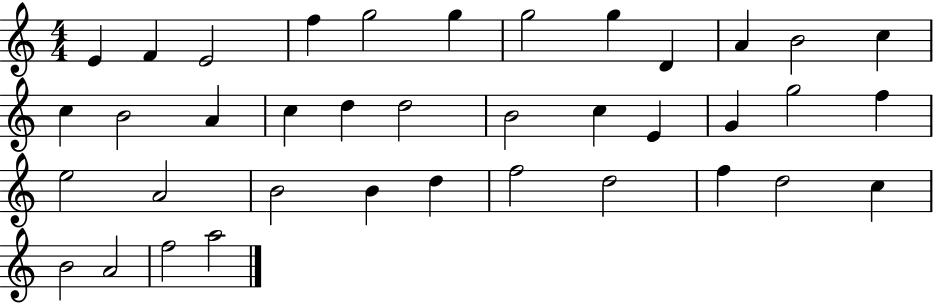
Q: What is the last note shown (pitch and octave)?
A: A5